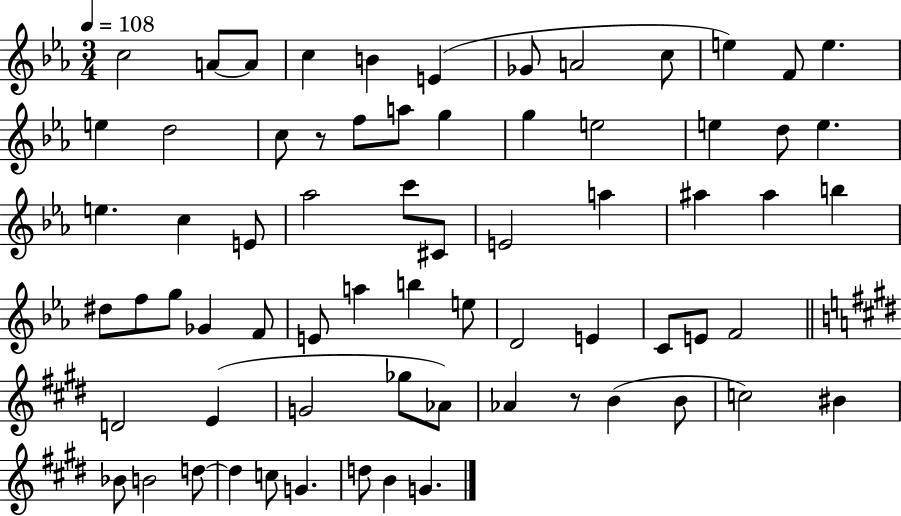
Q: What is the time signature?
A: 3/4